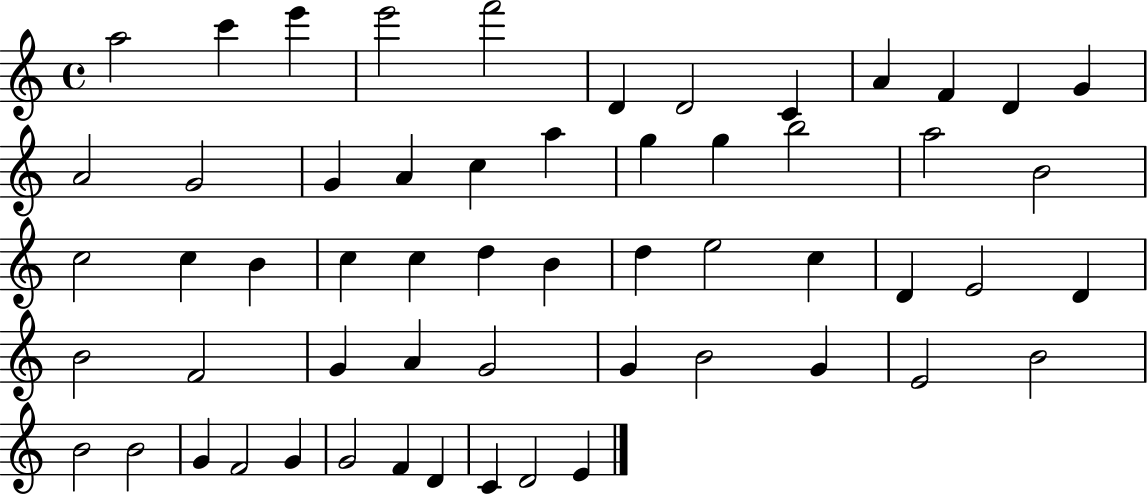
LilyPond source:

{
  \clef treble
  \time 4/4
  \defaultTimeSignature
  \key c \major
  a''2 c'''4 e'''4 | e'''2 f'''2 | d'4 d'2 c'4 | a'4 f'4 d'4 g'4 | \break a'2 g'2 | g'4 a'4 c''4 a''4 | g''4 g''4 b''2 | a''2 b'2 | \break c''2 c''4 b'4 | c''4 c''4 d''4 b'4 | d''4 e''2 c''4 | d'4 e'2 d'4 | \break b'2 f'2 | g'4 a'4 g'2 | g'4 b'2 g'4 | e'2 b'2 | \break b'2 b'2 | g'4 f'2 g'4 | g'2 f'4 d'4 | c'4 d'2 e'4 | \break \bar "|."
}